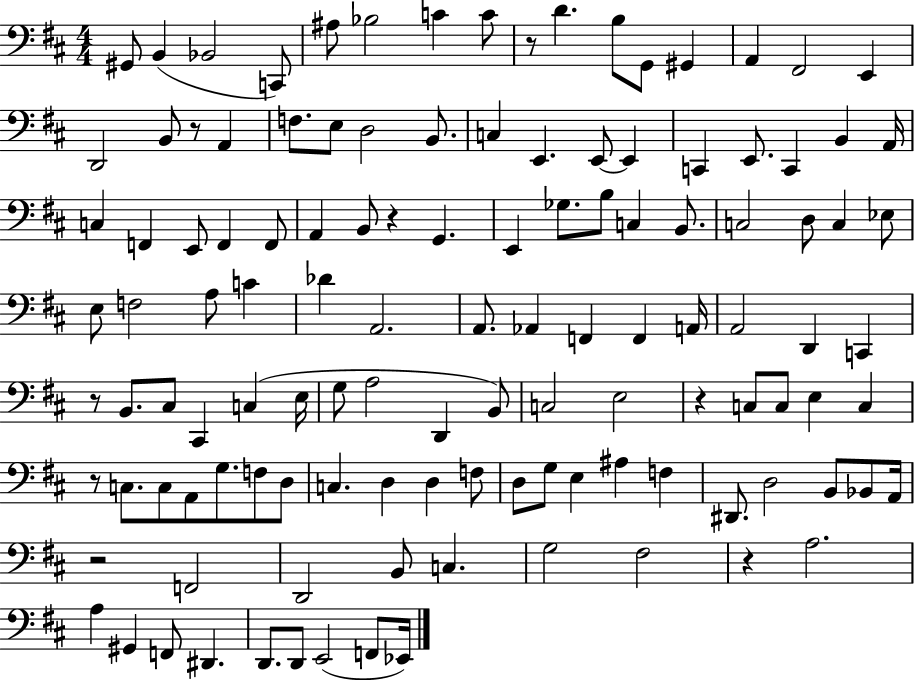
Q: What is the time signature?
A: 4/4